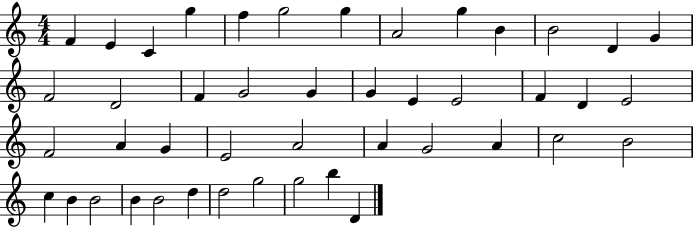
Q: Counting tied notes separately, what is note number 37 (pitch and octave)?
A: B4